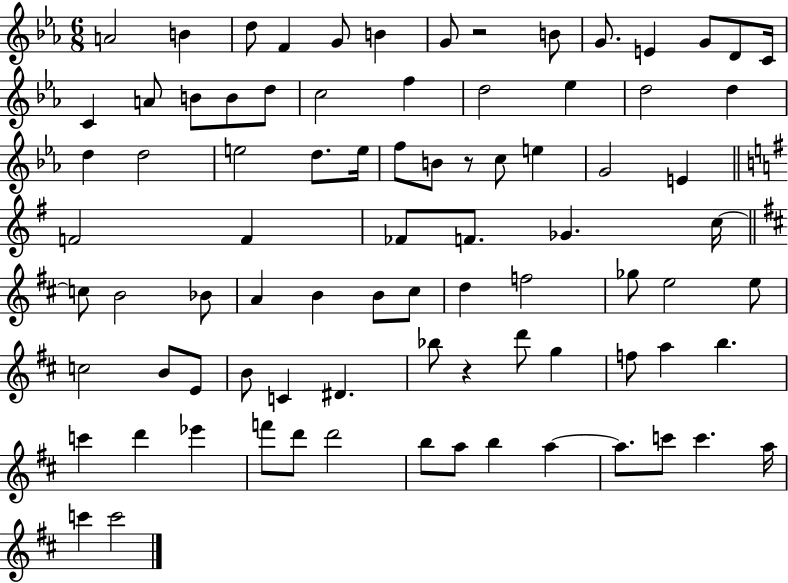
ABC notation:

X:1
T:
M:6/8
L:1/8
K:Eb
=A4 =B2 | d F2 G =B2 | G z4 =B | G3/2 =E2 G D C/2 |
C2 =A =B =B d | c4 f2 | d4 e2 | d4 d2 |
d2 d4 | =e4 d3/2 =e/2 | f =B z c =e2 | G4 =E2 ||
K:G
=F4 =F2 | _F =F3/2 _G3 c/2- ||
K:D
=c B4 _B | A2 B2 B c | d2 =f4 | _g e4 e |
=c4 B E | B =C2 ^D3 | _b z2 d' g2 | =f a2 b3 |
=c'2 d'2 _e'2 | =f' d' d'4 | b a b2 a2- | a3/2 =c' =c'3 a/2 |
=c'2 =c'4 |]